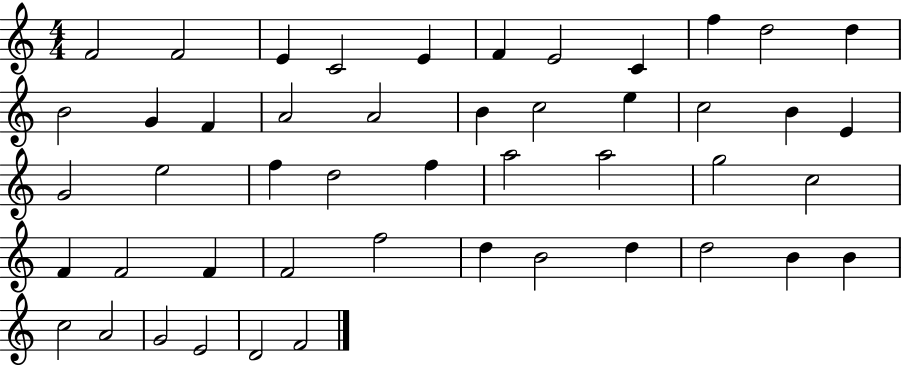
{
  \clef treble
  \numericTimeSignature
  \time 4/4
  \key c \major
  f'2 f'2 | e'4 c'2 e'4 | f'4 e'2 c'4 | f''4 d''2 d''4 | \break b'2 g'4 f'4 | a'2 a'2 | b'4 c''2 e''4 | c''2 b'4 e'4 | \break g'2 e''2 | f''4 d''2 f''4 | a''2 a''2 | g''2 c''2 | \break f'4 f'2 f'4 | f'2 f''2 | d''4 b'2 d''4 | d''2 b'4 b'4 | \break c''2 a'2 | g'2 e'2 | d'2 f'2 | \bar "|."
}